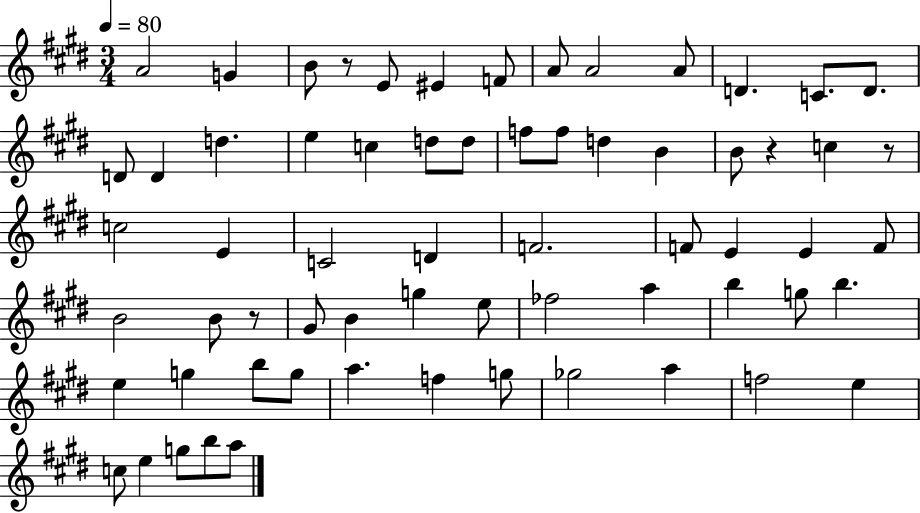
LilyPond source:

{
  \clef treble
  \numericTimeSignature
  \time 3/4
  \key e \major
  \tempo 4 = 80
  a'2 g'4 | b'8 r8 e'8 eis'4 f'8 | a'8 a'2 a'8 | d'4. c'8. d'8. | \break d'8 d'4 d''4. | e''4 c''4 d''8 d''8 | f''8 f''8 d''4 b'4 | b'8 r4 c''4 r8 | \break c''2 e'4 | c'2 d'4 | f'2. | f'8 e'4 e'4 f'8 | \break b'2 b'8 r8 | gis'8 b'4 g''4 e''8 | fes''2 a''4 | b''4 g''8 b''4. | \break e''4 g''4 b''8 g''8 | a''4. f''4 g''8 | ges''2 a''4 | f''2 e''4 | \break c''8 e''4 g''8 b''8 a''8 | \bar "|."
}